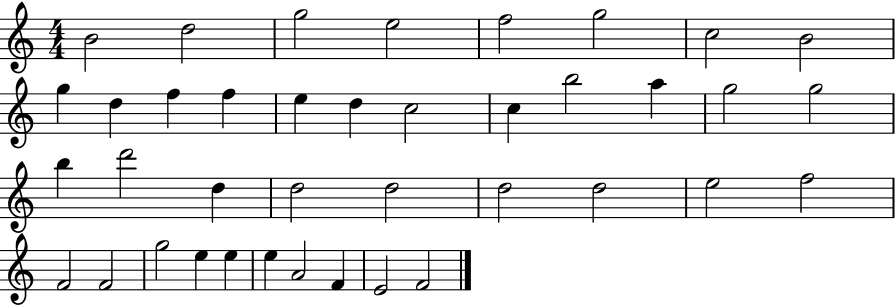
{
  \clef treble
  \numericTimeSignature
  \time 4/4
  \key c \major
  b'2 d''2 | g''2 e''2 | f''2 g''2 | c''2 b'2 | \break g''4 d''4 f''4 f''4 | e''4 d''4 c''2 | c''4 b''2 a''4 | g''2 g''2 | \break b''4 d'''2 d''4 | d''2 d''2 | d''2 d''2 | e''2 f''2 | \break f'2 f'2 | g''2 e''4 e''4 | e''4 a'2 f'4 | e'2 f'2 | \break \bar "|."
}